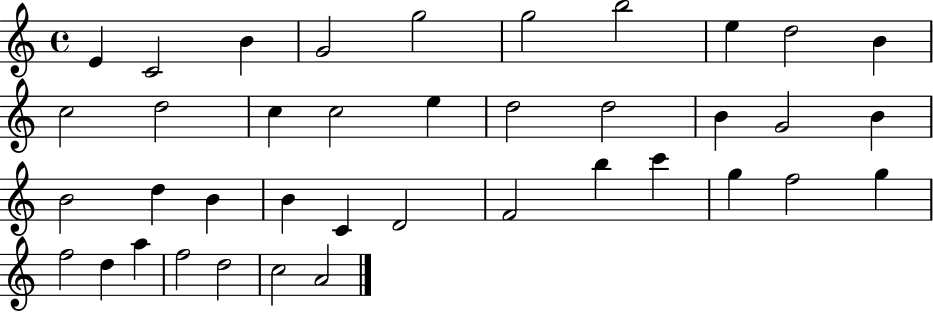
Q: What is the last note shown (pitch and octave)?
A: A4